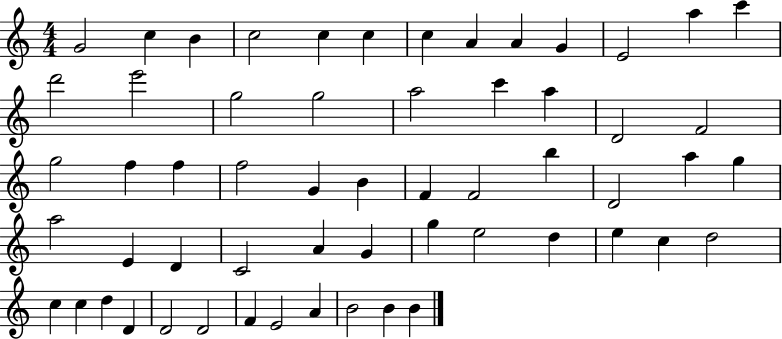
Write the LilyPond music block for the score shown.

{
  \clef treble
  \numericTimeSignature
  \time 4/4
  \key c \major
  g'2 c''4 b'4 | c''2 c''4 c''4 | c''4 a'4 a'4 g'4 | e'2 a''4 c'''4 | \break d'''2 e'''2 | g''2 g''2 | a''2 c'''4 a''4 | d'2 f'2 | \break g''2 f''4 f''4 | f''2 g'4 b'4 | f'4 f'2 b''4 | d'2 a''4 g''4 | \break a''2 e'4 d'4 | c'2 a'4 g'4 | g''4 e''2 d''4 | e''4 c''4 d''2 | \break c''4 c''4 d''4 d'4 | d'2 d'2 | f'4 e'2 a'4 | b'2 b'4 b'4 | \break \bar "|."
}